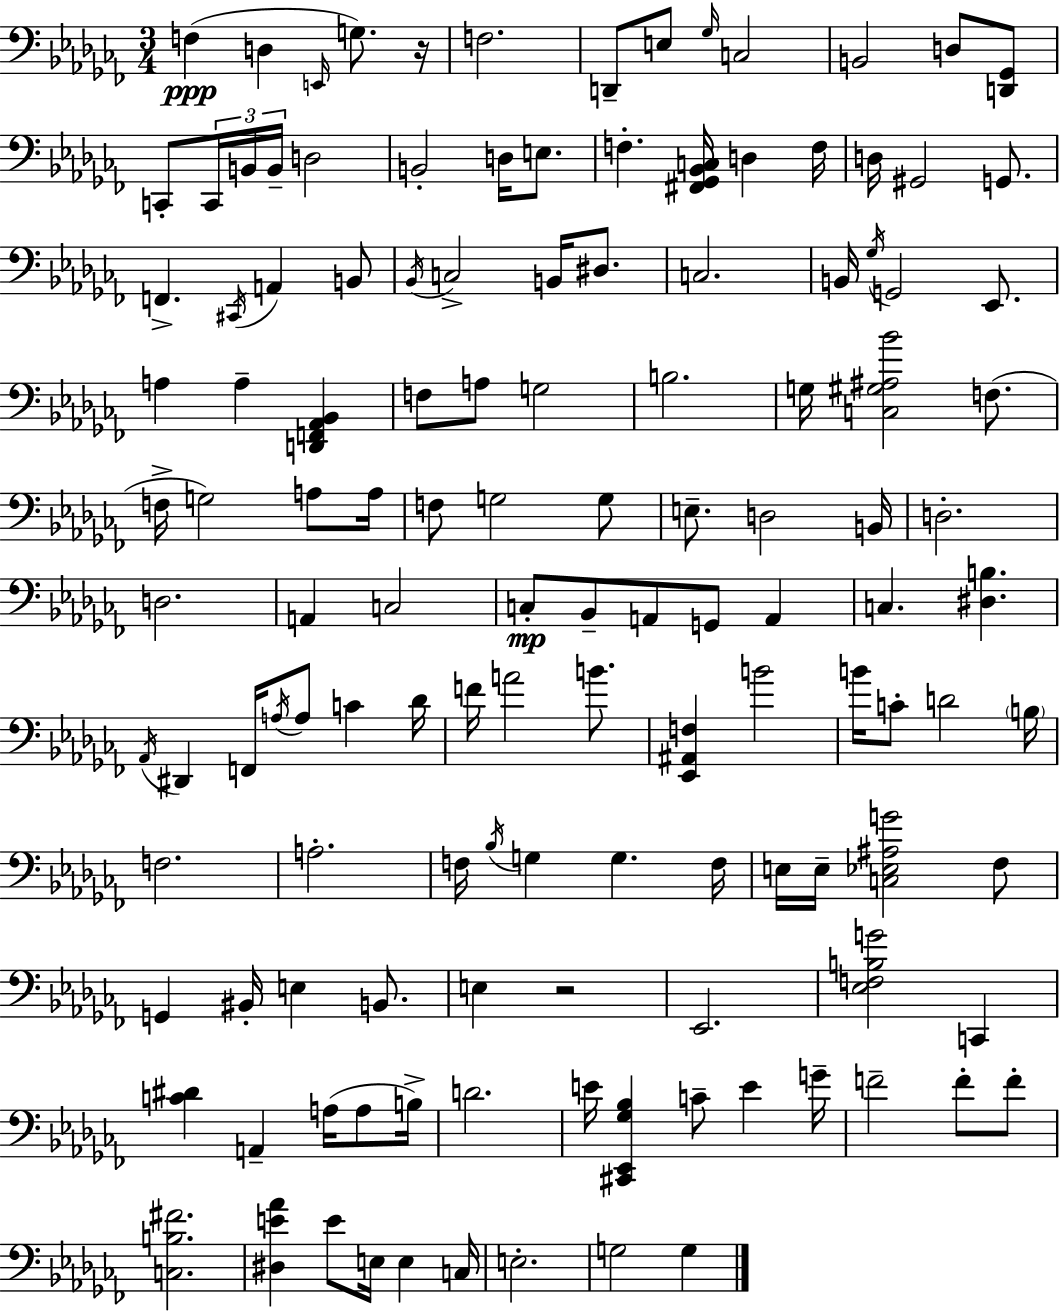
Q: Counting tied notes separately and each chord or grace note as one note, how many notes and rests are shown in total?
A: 131